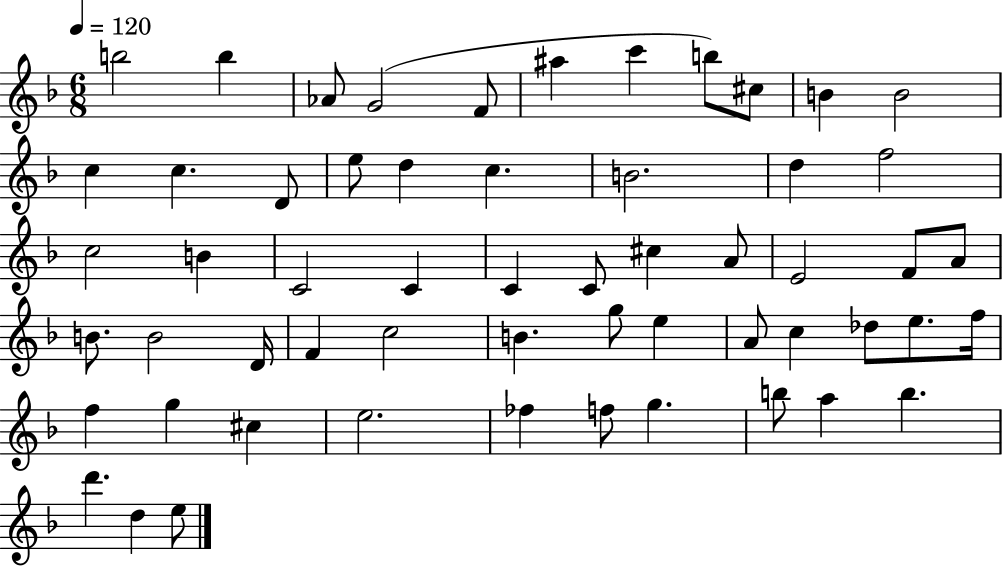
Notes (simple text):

B5/h B5/q Ab4/e G4/h F4/e A#5/q C6/q B5/e C#5/e B4/q B4/h C5/q C5/q. D4/e E5/e D5/q C5/q. B4/h. D5/q F5/h C5/h B4/q C4/h C4/q C4/q C4/e C#5/q A4/e E4/h F4/e A4/e B4/e. B4/h D4/s F4/q C5/h B4/q. G5/e E5/q A4/e C5/q Db5/e E5/e. F5/s F5/q G5/q C#5/q E5/h. Fb5/q F5/e G5/q. B5/e A5/q B5/q. D6/q. D5/q E5/e